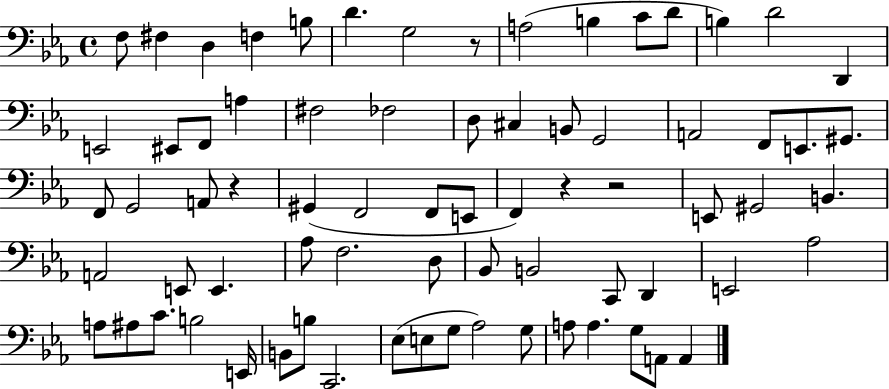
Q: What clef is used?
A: bass